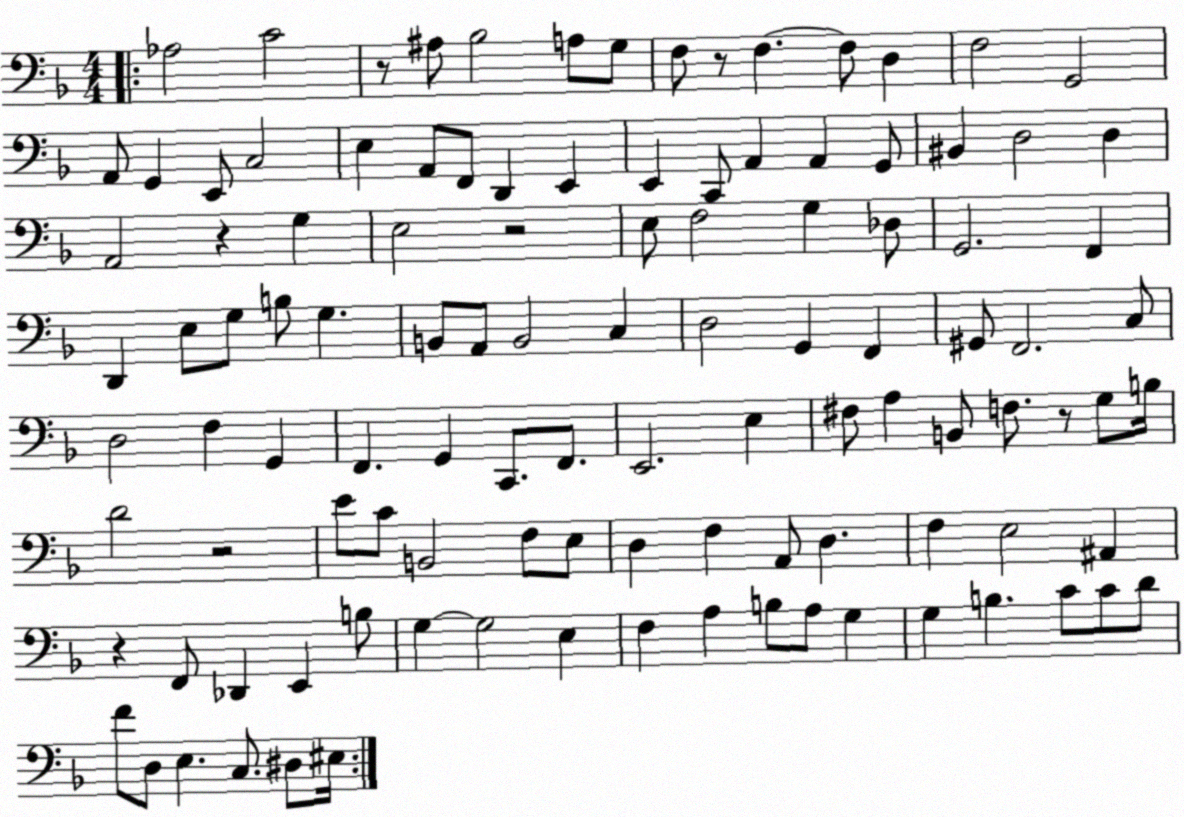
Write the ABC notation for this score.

X:1
T:
M:4/4
L:1/8
K:F clef=bass
|: _A,4 C4 | z ^A, B,4 =A, G, | F, z F,3- F, D,2 | F,4 G,,4 |
A,, G,,2 E,, C,4 | E,2 A,, F,, D,,2 E,,2 | E,,2 C,, A,,2 A,,2 G,, | ^B,,2 D,4 D,2 |
A,,4 z2 G,2 | E,4 z4 | E, F,4 G,2 _D, | G,,6 F,,2 |
D,,2 E, G, =B, G,3 | =B,, A,, =B,,4 C,2 | D,4 G,,2 F,,2 | ^G,, F,,6 C, |
D,4 F,2 G,,2 | F,,3 G,,2 C,,3/2 F,,3/2 | E,,6 E,2 | ^F, A,2 =B,, =F,3/2 z G, =B,/2 |
D4 z4 | E C =B,,4 F, E, | D,2 F,2 A,, D,3 | F,2 E,4 ^A,,2 |
z2 F,, _D,,2 E,,2 =B, | G,2- G,4 E,2 | F,2 A,2 =B, A, G,2 | G,2 =B,3 C C D |
F D, E,3 C,3/2 ^D, ^E,/2 :|